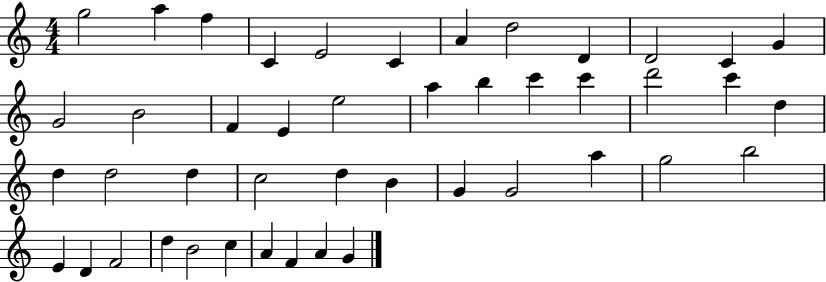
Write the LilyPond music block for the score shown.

{
  \clef treble
  \numericTimeSignature
  \time 4/4
  \key c \major
  g''2 a''4 f''4 | c'4 e'2 c'4 | a'4 d''2 d'4 | d'2 c'4 g'4 | \break g'2 b'2 | f'4 e'4 e''2 | a''4 b''4 c'''4 c'''4 | d'''2 c'''4 d''4 | \break d''4 d''2 d''4 | c''2 d''4 b'4 | g'4 g'2 a''4 | g''2 b''2 | \break e'4 d'4 f'2 | d''4 b'2 c''4 | a'4 f'4 a'4 g'4 | \bar "|."
}